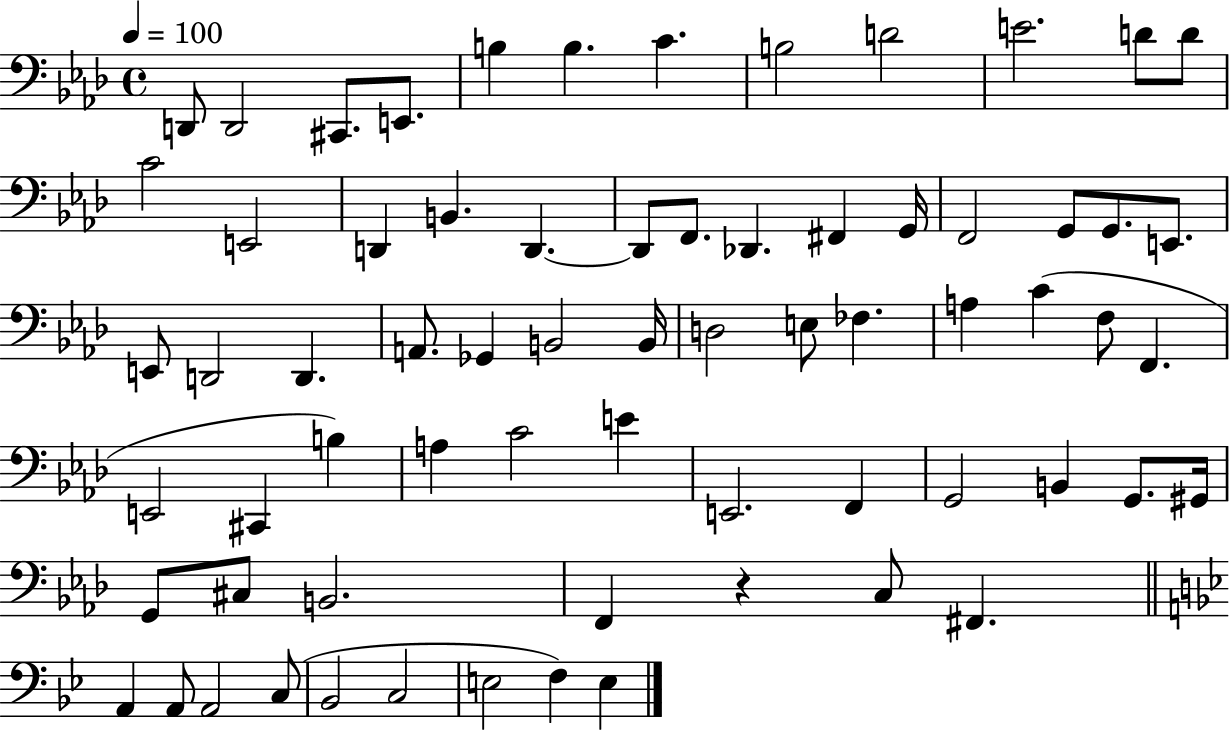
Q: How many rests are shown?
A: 1